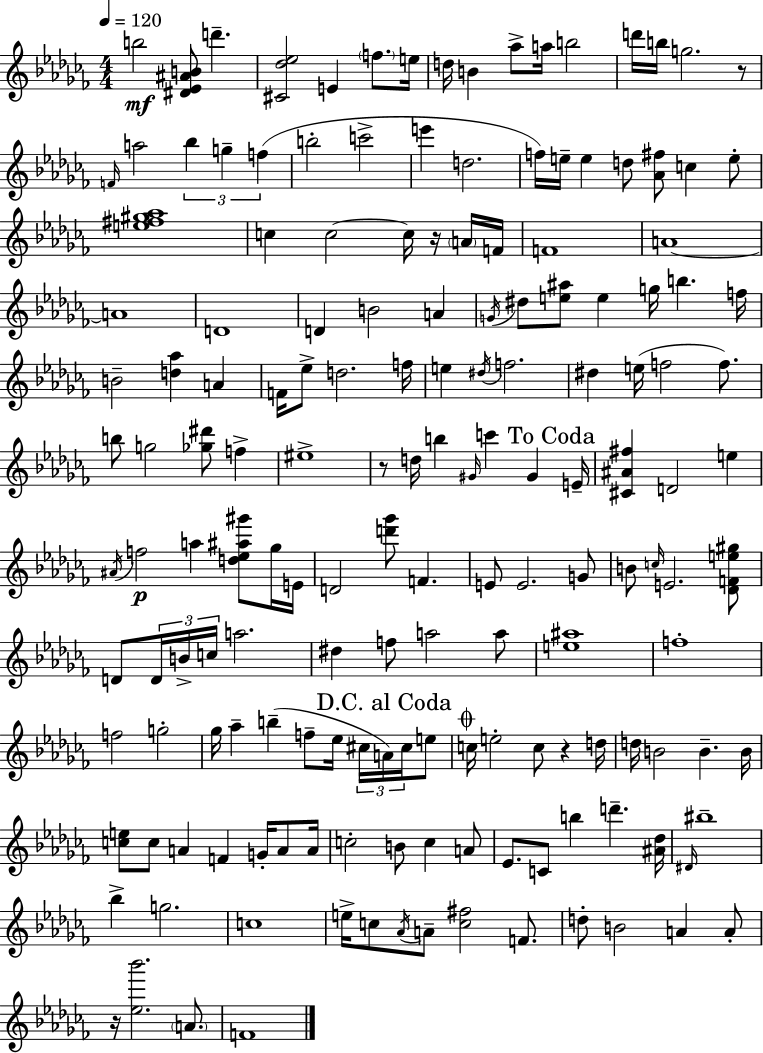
B5/h [D#4,Eb4,A#4,B4]/e D6/q. [C#4,Db5,Eb5]/h E4/q F5/e. E5/s D5/s B4/q Ab5/e A5/s B5/h D6/s B5/s G5/h. R/e {F4/s} A5/h 3(Bb5/q G5/q F5/q) B5/h C6/h E6/q D5/h. F5/s E5/s E5/q D5/e [Ab4,F#5]/e C5/q E5/e [E5,F#5,G#5,Ab5]/w C5/q C5/h C5/s R/s A4/s F4/s F4/w A4/w A4/w D4/w D4/q B4/h A4/q {G4/s} D#5/e [E5,A#5]/e E5/q G5/s B5/q. F5/s B4/h [D5,Ab5]/q A4/q F4/s Eb5/e D5/h. F5/s E5/q {D#5/s} F5/h. D#5/q E5/s F5/h F5/e. B5/e G5/h [Gb5,D#6]/e F5/q E#5/w R/e D5/s B5/q {G#4/s} C6/q G#4/q E4/s [C#4,A#4,F#5]/q D4/h E5/q {A#4/s} F5/h A5/q [D5,Eb5,A#5,G#6]/e Gb5/s E4/s D4/h [D6,Gb6]/e F4/q. E4/e E4/h. G4/e B4/e {C5/s} E4/h. [Db4,F4,E5,G#5]/e D4/e 3(D4/s B4/s C5/s) A5/h. D#5/q F5/e A5/h A5/e [E5,A#5]/w F5/w F5/h G5/h Gb5/s Ab5/q B5/q F5/e Eb5/s 3(C#5/s A4/s C#5/s) E5/e C5/s E5/h C5/e R/q D5/s D5/s B4/h B4/q. B4/s [C5,E5]/e C5/e A4/q F4/q G4/s A4/e A4/s C5/h B4/e C5/q A4/e Eb4/e. C4/e B5/q D6/q. [A#4,Db5]/s {D#4/s} B#5/w Bb5/q G5/h. C5/w E5/s C5/e {Ab4/s} A4/e [C5,F#5]/h F4/e. D5/e B4/h A4/q A4/e R/s [Eb5,Bb6]/h. A4/e. F4/w